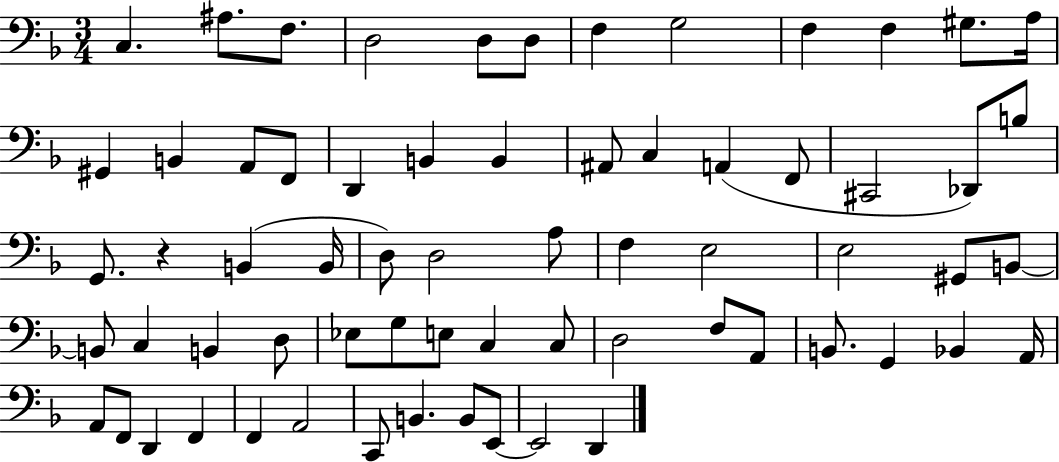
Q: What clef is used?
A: bass